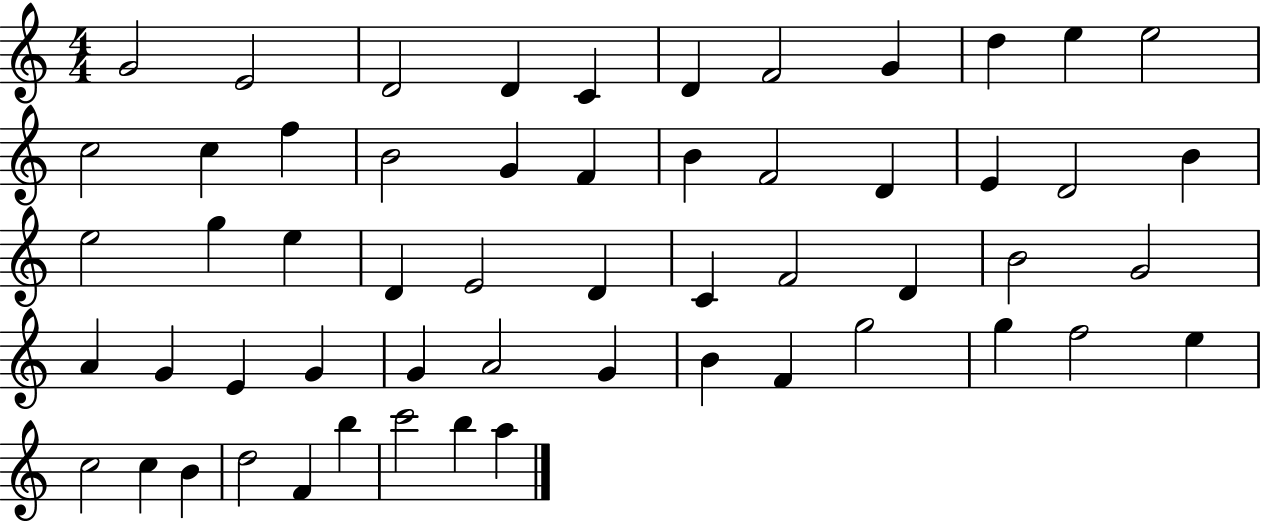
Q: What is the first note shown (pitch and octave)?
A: G4